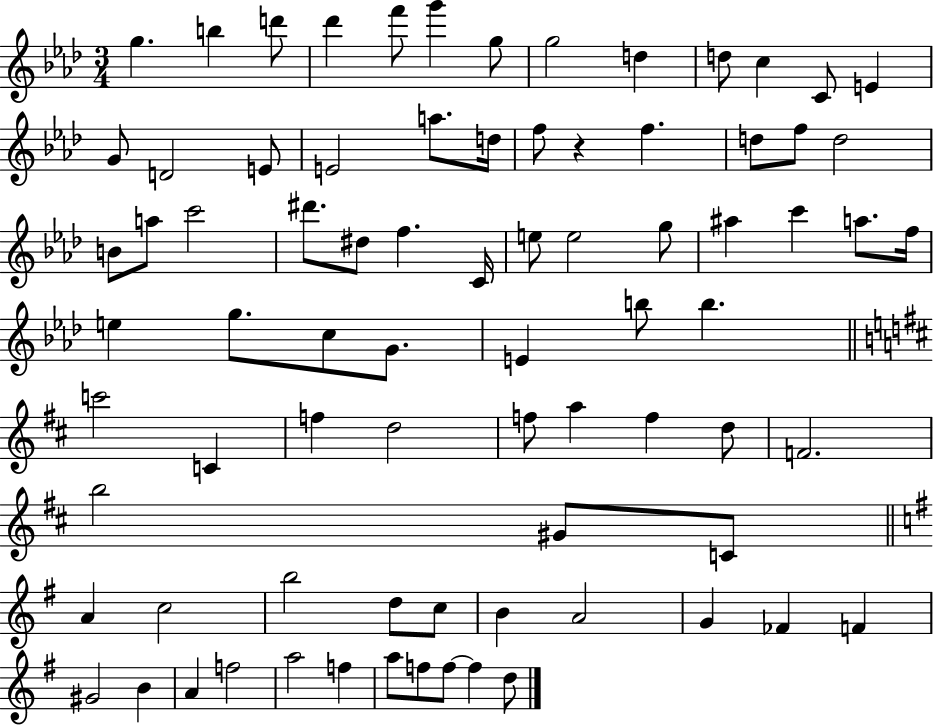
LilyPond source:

{
  \clef treble
  \numericTimeSignature
  \time 3/4
  \key aes \major
  g''4. b''4 d'''8 | des'''4 f'''8 g'''4 g''8 | g''2 d''4 | d''8 c''4 c'8 e'4 | \break g'8 d'2 e'8 | e'2 a''8. d''16 | f''8 r4 f''4. | d''8 f''8 d''2 | \break b'8 a''8 c'''2 | dis'''8. dis''8 f''4. c'16 | e''8 e''2 g''8 | ais''4 c'''4 a''8. f''16 | \break e''4 g''8. c''8 g'8. | e'4 b''8 b''4. | \bar "||" \break \key b \minor c'''2 c'4 | f''4 d''2 | f''8 a''4 f''4 d''8 | f'2. | \break b''2 gis'8 c'8 | \bar "||" \break \key g \major a'4 c''2 | b''2 d''8 c''8 | b'4 a'2 | g'4 fes'4 f'4 | \break gis'2 b'4 | a'4 f''2 | a''2 f''4 | a''8 f''8 f''8~ f''4 d''8 | \break \bar "|."
}